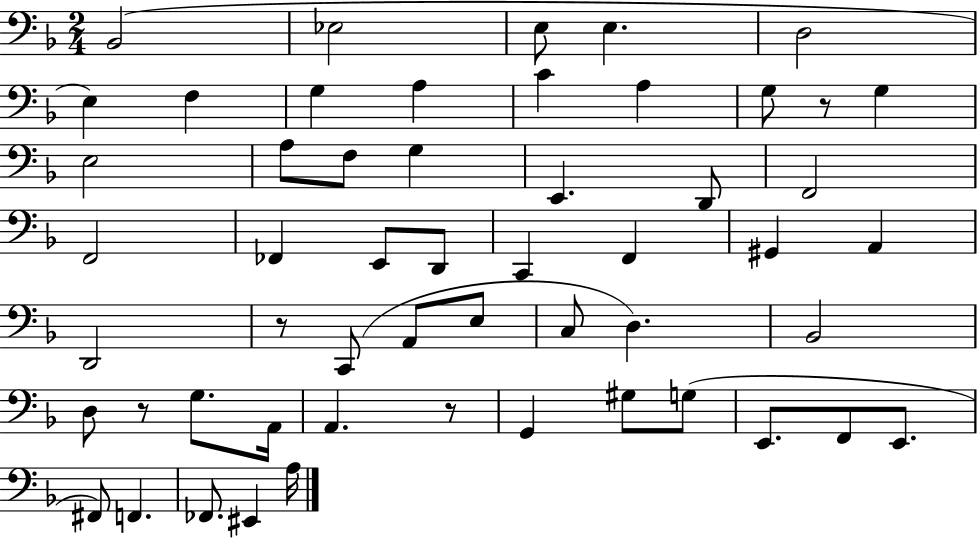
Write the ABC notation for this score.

X:1
T:
M:2/4
L:1/8
K:F clef=bass
(B,,4 | _E,4 | E, E,3 | D,4 |
E,2) F,2 | G,2 A,2 | C2 A,2 | G, z G,2 |
E,4 | A, F, G,2 | E,,3 D,, | F,,4 |
F,,4 | _F,,2 E,, D,, | C,,2 F,,2 | ^G,,2 A,,2 |
D,,4 | z (C,, A,, E, | C, D,3) | B,,4 |
D, z G,3/2 A,,/2 | A,,3 z | G,,2 ^G, (=G, | E,,3/2 F,, E,,3/2 |
^F,,) =F,,3 | _F,,3/2 ^E,,2 A,/2 |]